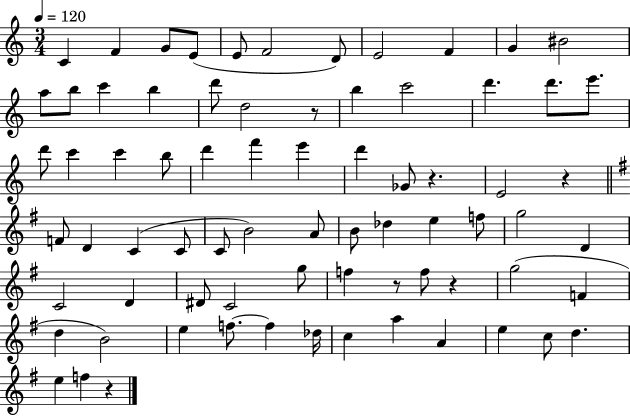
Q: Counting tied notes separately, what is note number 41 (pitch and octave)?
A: Db5